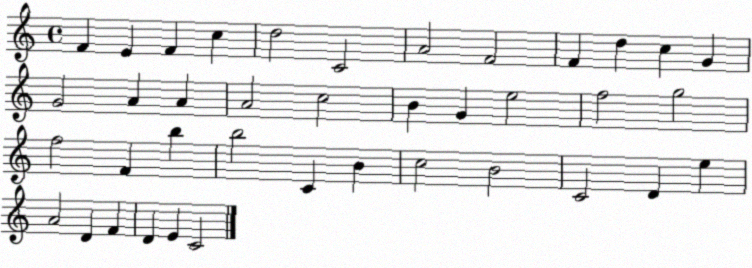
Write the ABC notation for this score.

X:1
T:
M:C
L:1/8
K:C
F2 E2 F2 c2 | d4 C4 | A4 F4 | F2 d2 c2 G2 |
G4 A2 A2 | A4 c4 | B2 G2 e4 | f4 g4 |
f4 F2 b2 | b4 C2 B2 | c4 B4 | C4 D2 e2 |
A4 D2 F2 | D2 E2 C4 |]